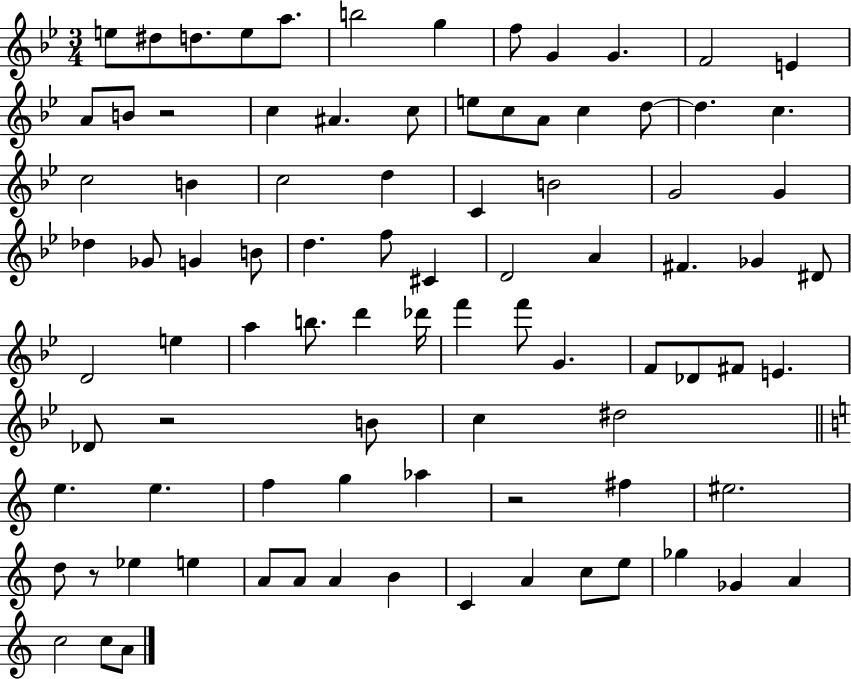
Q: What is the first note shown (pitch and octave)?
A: E5